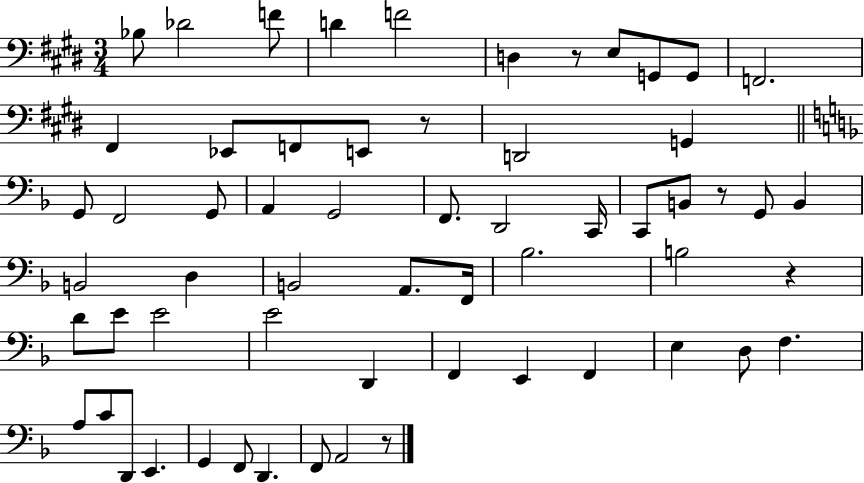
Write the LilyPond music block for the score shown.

{
  \clef bass
  \numericTimeSignature
  \time 3/4
  \key e \major
  bes8 des'2 f'8 | d'4 f'2 | d4 r8 e8 g,8 g,8 | f,2. | \break fis,4 ees,8 f,8 e,8 r8 | d,2 g,4 | \bar "||" \break \key d \minor g,8 f,2 g,8 | a,4 g,2 | f,8. d,2 c,16 | c,8 b,8 r8 g,8 b,4 | \break b,2 d4 | b,2 a,8. f,16 | bes2. | b2 r4 | \break d'8 e'8 e'2 | e'2 d,4 | f,4 e,4 f,4 | e4 d8 f4. | \break a8 c'8 d,8 e,4. | g,4 f,8 d,4. | f,8 a,2 r8 | \bar "|."
}